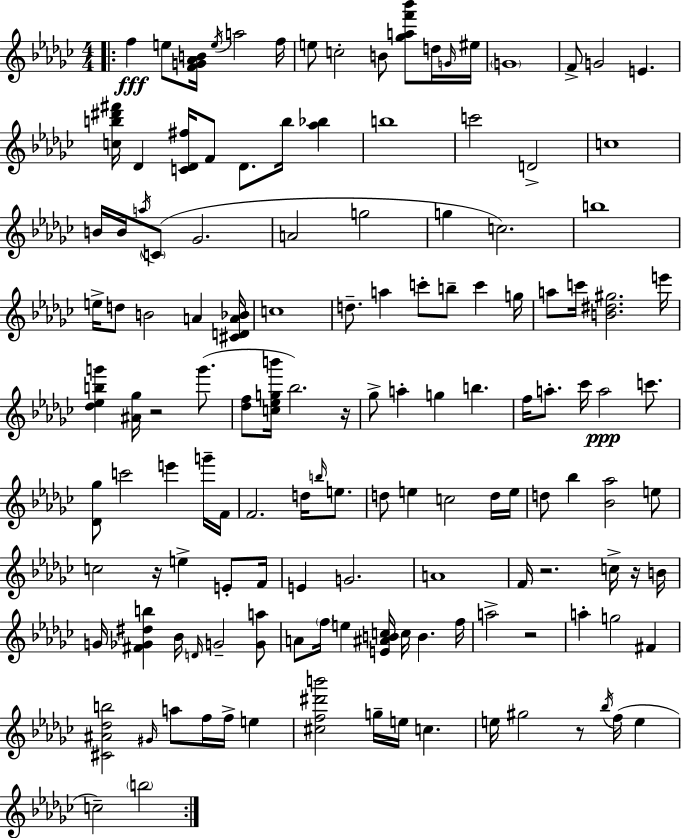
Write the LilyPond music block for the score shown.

{
  \clef treble
  \numericTimeSignature
  \time 4/4
  \key ees \minor
  \repeat volta 2 { \bar ".|:" f''4\fff e''8 <f' g' aes' b'>16 \acciaccatura { e''16 } a''2 f''16 | e''8 c''2-. b'8 <ges'' a'' f''' bes'''>8 d''16 \grace { g'16 } eis''16 | \parenthesize g'1 | f'8-> g'2 e'4. | \break <c'' b'' dis''' fis'''>16 des'4 <c' des' fis''>16 f'8 des'8. b''16 <aes'' bes''>4 | b''1 | c'''2 d'2-> | c''1 | \break b'16 b'16 \acciaccatura { a''16 } \parenthesize c'8( ges'2. | a'2 g''2 | g''4 c''2.) | b''1 | \break e''16-> d''8 b'2 a'4 <cis' d' a' bes'>16 | c''1 | d''8.-- a''4 c'''8-. b''8-- c'''4 g''16 | a''8 c'''16 <b' dis'' gis''>2. e'''16 | \break <des'' ees'' b'' g'''>4 <ais' ges''>16 r2 g'''8.( | <des'' f''>8 <c'' ees'' g'' b'''>16 bes''2.) r16 | ges''8-> a''4-. g''4 b''4. | f''16 a''8.-. ces'''16 a''2\ppp c'''8. | \break <des' ges''>8 c'''2 e'''4 g'''16-- f'16 | f'2. d''16 \grace { b''16 } e''8. | d''8 e''4 c''2 d''16 e''16 | d''8 bes''4 <bes' aes''>2 e''8 | \break c''2 r16 e''4-> e'8-. f'16 | e'4 g'2. | a'1 | f'16 r2. c''16-> r16 b'16 | \break g'16 <fis' ges' dis'' b''>4 bes'16 \grace { d'16 } g'2-- <g' a''>8 | a'8 \parenthesize f''16 e''4 <e' ais' b' c''>16 c''16 b'4. f''16 | a''2-> r2 | a''4-. g''2 fis'4 | \break <cis' ais' des'' b''>2 \grace { gis'16 } a''8 f''16 f''16-> e''4 | <cis'' f'' dis''' b'''>2 g''16-- e''16 c''4. | e''16 gis''2 r8 \acciaccatura { bes''16 }( f''16 e''4 | c''2--) \parenthesize b''2 | \break }
}